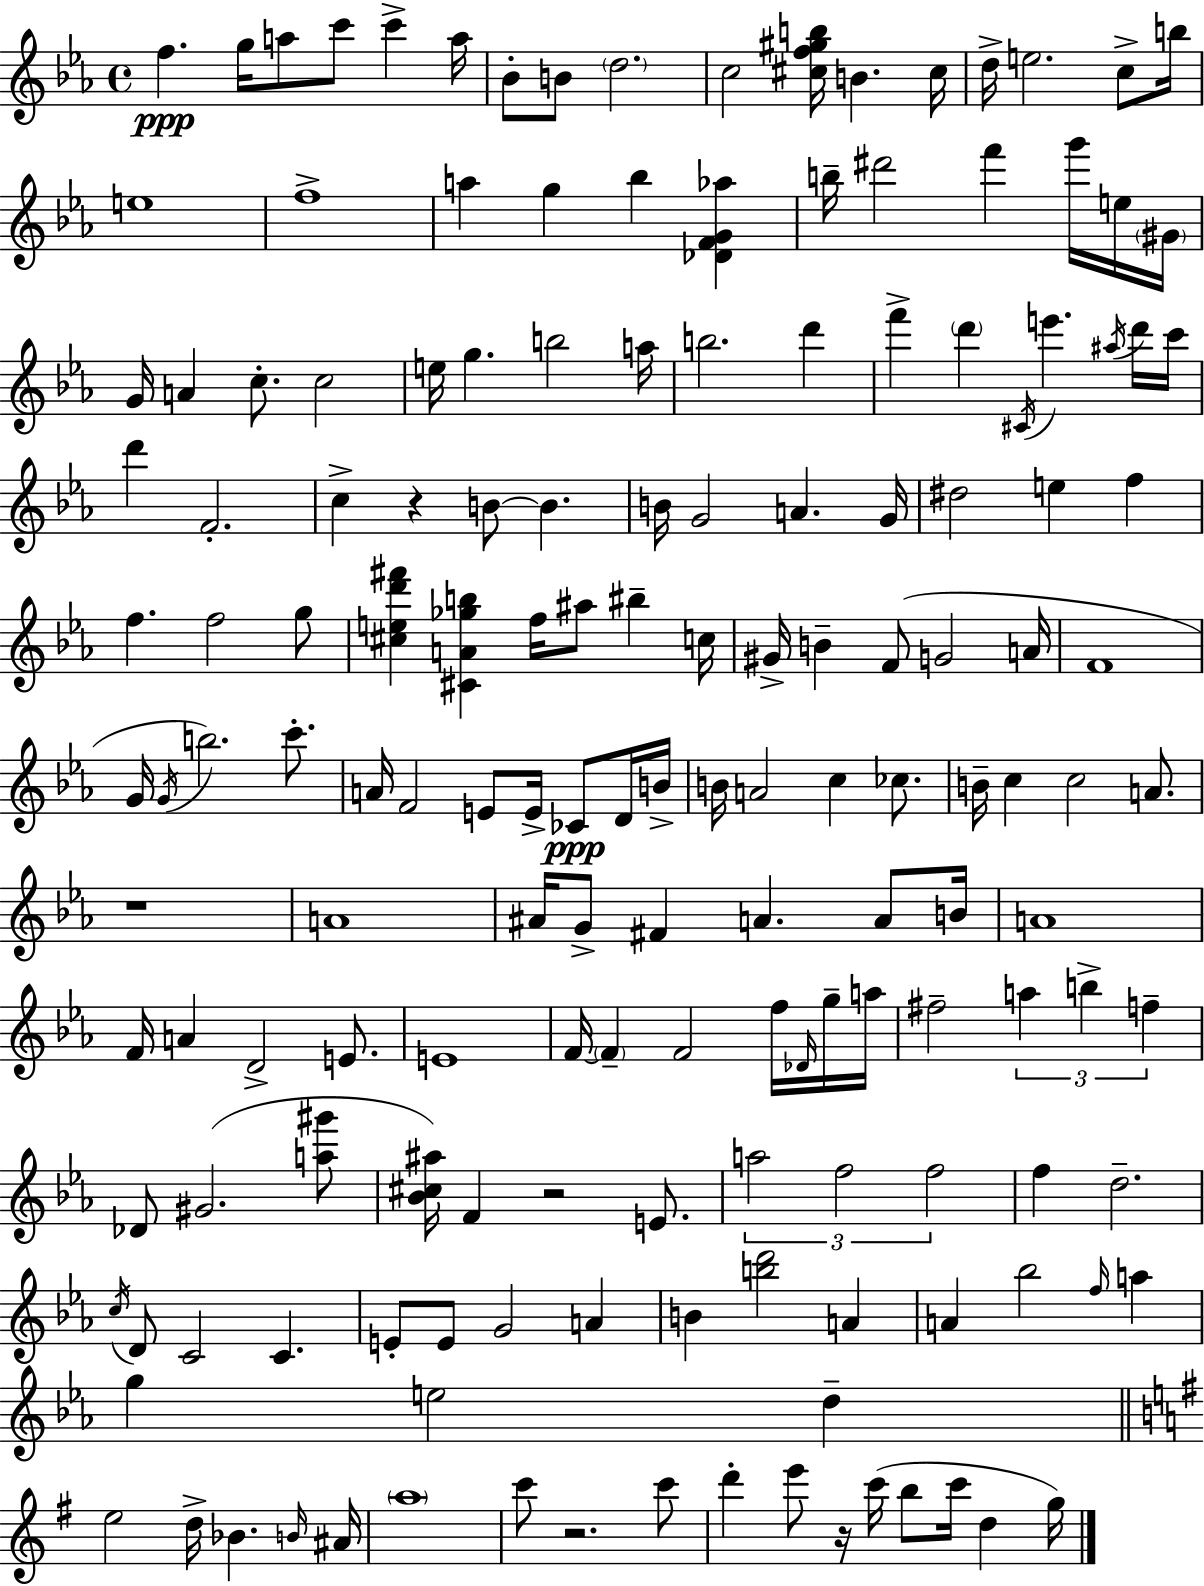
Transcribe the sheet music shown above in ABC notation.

X:1
T:
M:C
L:1/8
K:Eb
!ppp!f3 g/2 =a c' !accent!c'2 =a/2 | .B =B d6 | c4 [^cf^g=b]/2 =B3 ^c/2 | !accent!d/2 =e6 !accent!c =b/2 |
=e8 | !accent!f8 | =a2 g2 b2 [_DFG_a]2 | !tenuto!=b/2 ^d'4 f'2 g'/2 =e/2 ^G/2 |
G/2 =A2 .c3/2 c4 | =e/2 g3 =b4 =a/2 | =b6 d'2 | !accent!f'2 d'2 {/^C/2} =e'3 {/^a/2} d'/2 =c'/2 |
d'2 .F6 | !accent!c2 z2 =B- =B3 | =B/2 G4 =A3 G/2 | ^d4 =e2 f2 |
f3 f4 g | [^c=ed'^f']2 [^C=A_g=b]2 =f/2 ^a !tenuto!^b2 =c/2 | !accent!^G/2 !tenuto!=B2 (F =G4 =A/2 | F8 |
G/2 {/G/2} =b6) .c'3/2 | =A/2 F4 =E !accent!=E/2 !ppp!_C D/2 !accent!=B/2 | =B/2 =A4 c2 _c3/2 | !tenuto!=B/2 c2 c4 =A3/2 |
z8 | =A8 | ^A/2 !accent!G ^F2 =A3 =A =B/2 | =A8 |
F/2 =A2 !accent!D4 =E3/2 | =E8 | F/2- !tenuto!F2 F4 f/2 {_D/2} !tenuto!g/2 =a/2 | !tenuto!^f4 (3=a2 !accent!=b2 !tenuto!=f2 |
_D (^G6 [=a^g'] | [B^c^a]/2) F2 z4 =E3/2 | (3=a4 f4 f4 | f2 !tenuto!d6 |
{/c/2} D C4 C3 | .=E =E G4 =A2 | =B2 [=bd']4 =A2 | =A2 b4 {f/2} =a2 |
g2 =e4 !tenuto!d2 ||
K:G
e4 !accent!d/2 _B3 {=B/2} ^A/2 | a8 | c' z6 c' | .d'2 e' z/2 (c'/2 b c'/2 d2 g/2) |]